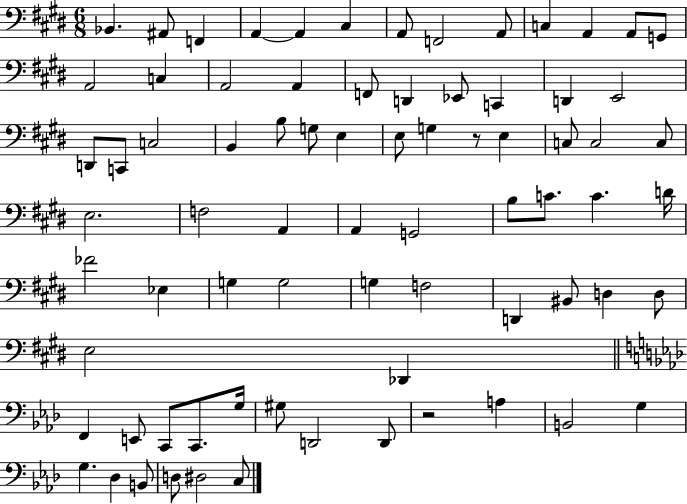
Bb2/q. A#2/e F2/q A2/q A2/q C#3/q A2/e F2/h A2/e C3/q A2/q A2/e G2/e A2/h C3/q A2/h A2/q F2/e D2/q Eb2/e C2/q D2/q E2/h D2/e C2/e C3/h B2/q B3/e G3/e E3/q E3/e G3/q R/e E3/q C3/e C3/h C3/e E3/h. F3/h A2/q A2/q G2/h B3/e C4/e. C4/q. D4/s Fb4/h Eb3/q G3/q G3/h G3/q F3/h D2/q B#2/e D3/q D3/e E3/h Db2/q F2/q E2/e C2/e C2/e. G3/s G#3/e D2/h D2/e R/h A3/q B2/h G3/q G3/q. Db3/q B2/e D3/e D#3/h C3/e